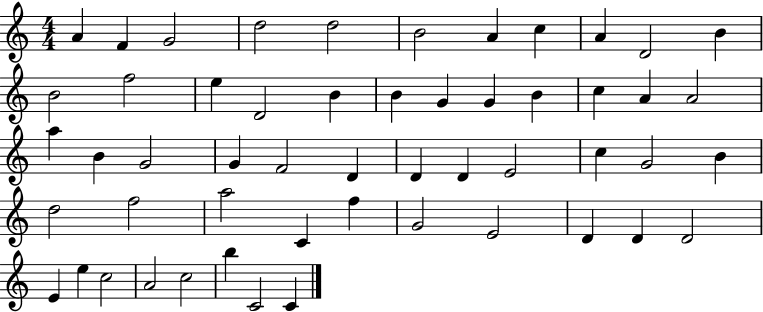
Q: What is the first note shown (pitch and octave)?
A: A4